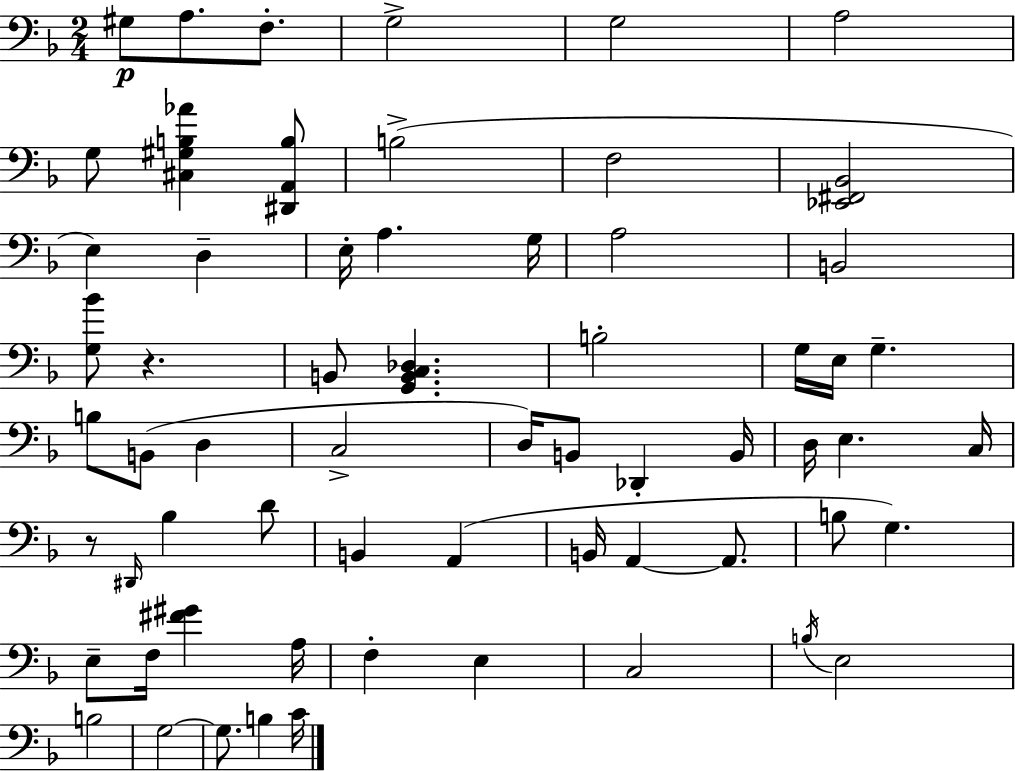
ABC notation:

X:1
T:
M:2/4
L:1/8
K:F clef=bass
!p!^G, A,3/2 .F,3/2 | !accent!G,4 | G,4 | A,4 |
G, [^C,^G,=B,_A]2 [^D,,=A,,=B,] | (!accent!=B,4 | F,4 | [_E,,^F,,B,,]4 |
E,2) !tenuto!D,2 | .E,/2 A,3 G,/2 | A,4 | =B,,4 |
[G,B] z3 | =B,, [G,,=B,,C,_D,]3 | .=B,4 | G,/2 E,/2 !tenuto!G,3 |
=B, (=B,, D,2 | !accent!C,4 | D,/2) =B,, ._D,,2 =B,,/2 | D,/2 E,3 C,/2 |
z {^D,,/2} B,2 =D | =B,,2 (A,,2 | =B,,/2 A,,2- A,,3/2 | =B, G,3) |
!tenuto!E, F,/2 [^F^G]2 A,/2 | .F,2 E,2 | C,4 | {/=B,/2} E,4 |
=B,4 | G,4- | G,3/2 =B,2 C/2 |]